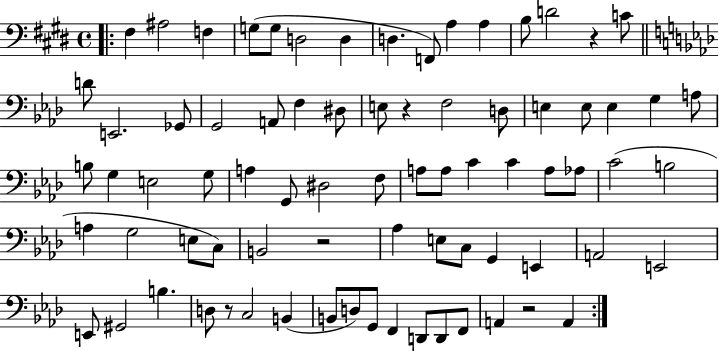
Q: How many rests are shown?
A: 5